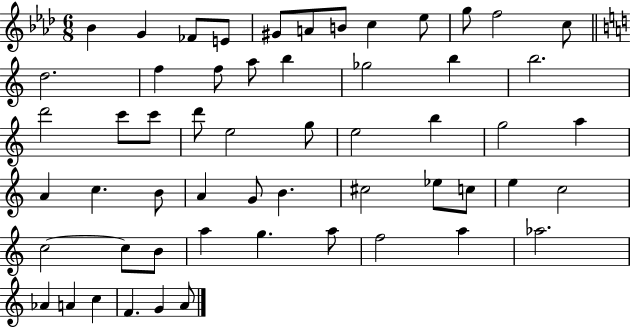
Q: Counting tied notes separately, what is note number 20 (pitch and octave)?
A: B5